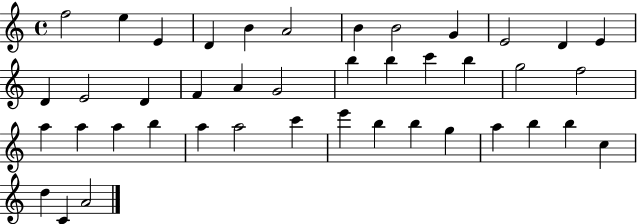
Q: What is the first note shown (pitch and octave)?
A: F5